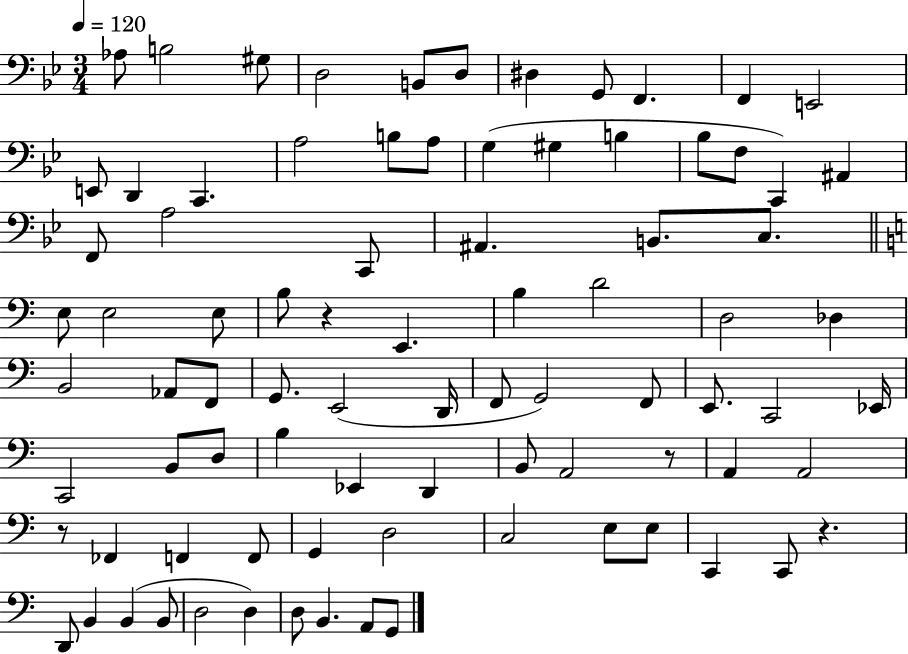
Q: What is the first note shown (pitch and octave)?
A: Ab3